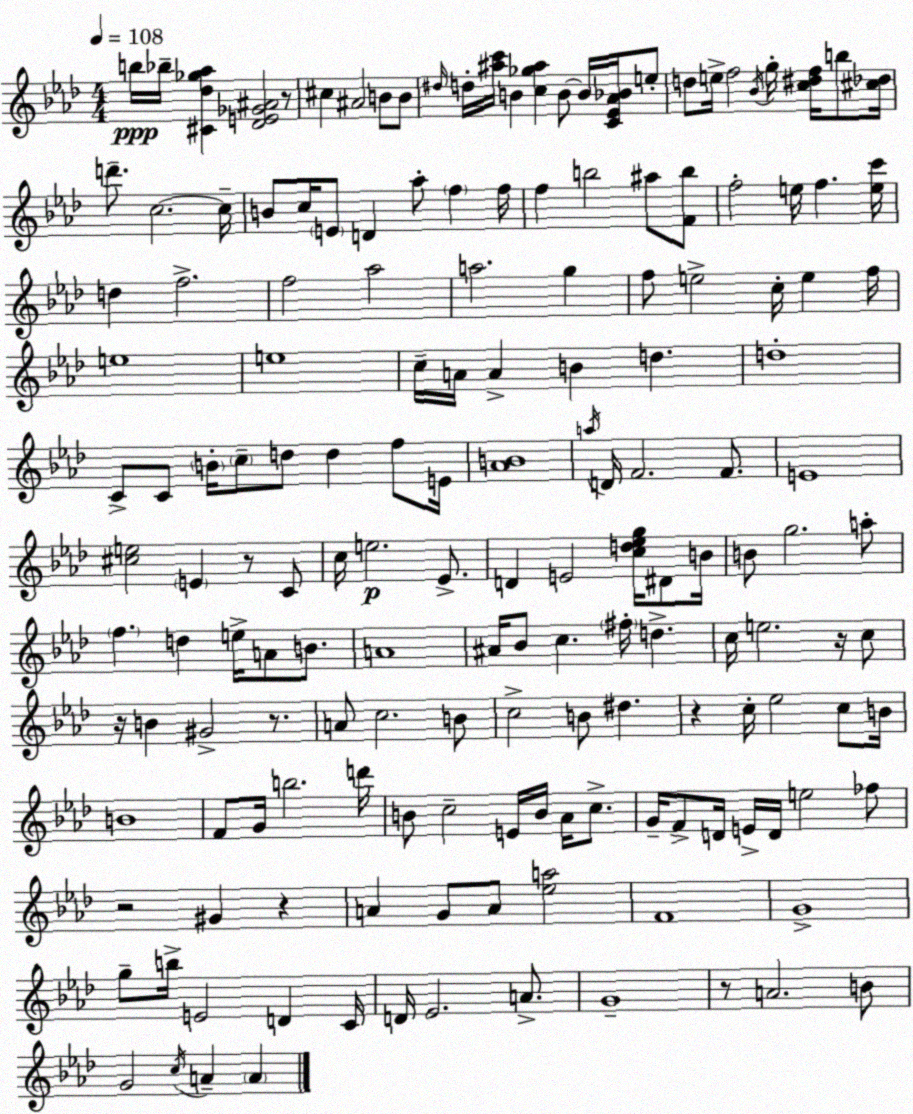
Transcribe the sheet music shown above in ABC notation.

X:1
T:
M:4/4
L:1/8
Q:1/4=108
K:Fm
!ppp!=b/2 !tenuto!_b/2 [^Cd_ga]2 [D=E_G^A]4 z | ^c2 ^A4 =B =B | {^d/2} .=d/2 [^ac']/2 =B2 [c_g^a]2 =B- =B/2 [CE_A_B]/2 .=e | =d !accent!=e/2 f4 {/B/2} .g/2 [c^df]/2 =b [^c_d]/2 |
!tenuto!=d'3/2 c6- !tenuto!c/2 | =B c/2 =E =D2 .a f2 f/2 | f2 =b4 ^a [F=b] | .f4 =e/2 f3 [=ec']/2 |
=d2 !accent!f6 | f4 a4 | =a6 g2 | f !accent!=e4 .c/2 =e2 f/2 |
=e8 | =e8 | !tenuto!c/2 =A/2 !accent!=A2 =B2 =d3 | .=d8 |
!accent!C C .=B/2 !tenuto!c =d =d2 f =E/2 | [A=B]8 | {/=a/2} =D/2 F6 F3/2 | =E8 |
[^c=e]4 =E2 z =C | c/2 !p!=e6 !accent!_E3/2 | =D2 =E4 [c=d_eg]/2 ^D =B/2 | =B g6 .=a |
f3 =d2 !accent!=e/2 =A =B3/2 | =A8 | ^A/2 B c3 .^f/2 !accent!=d3 | c/2 =e6 z/2 c |
z/2 =B2 !accent!^G4 z3/2 | =A c6 =B | !accent!c4 =B ^d3 | z2 .c/2 e4 c =B/2 |
=B8 | F G/2 =b6 =d'/2 | =B !tenuto!c4 =E/2 =B/2 A/2 !accent!c3/2 | !tenuto!G/2 !accent!F =D/2 !accent!=E/2 =D/2 =e4 _f |
z4 ^G2 z2 | =A2 G =A [e=a]4 | F8 | !accent!G8 |
!tenuto!g !accent!=b/2 =E4 =D2 C/2 | =D/2 E6 !accent!=A3/2 | !tenuto!G8 | z =A6 =B |
G4 {/c/2} !tenuto!=A2 =A2 |]